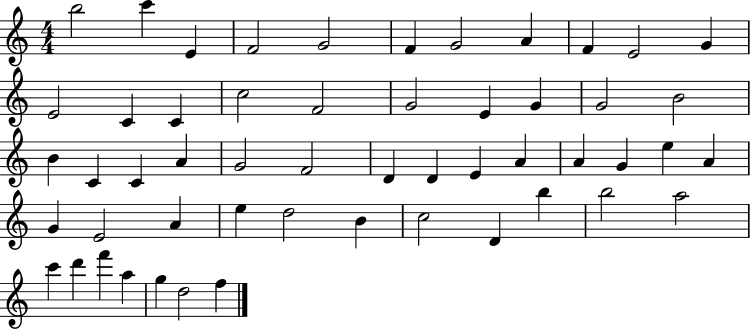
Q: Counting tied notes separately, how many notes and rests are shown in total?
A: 53